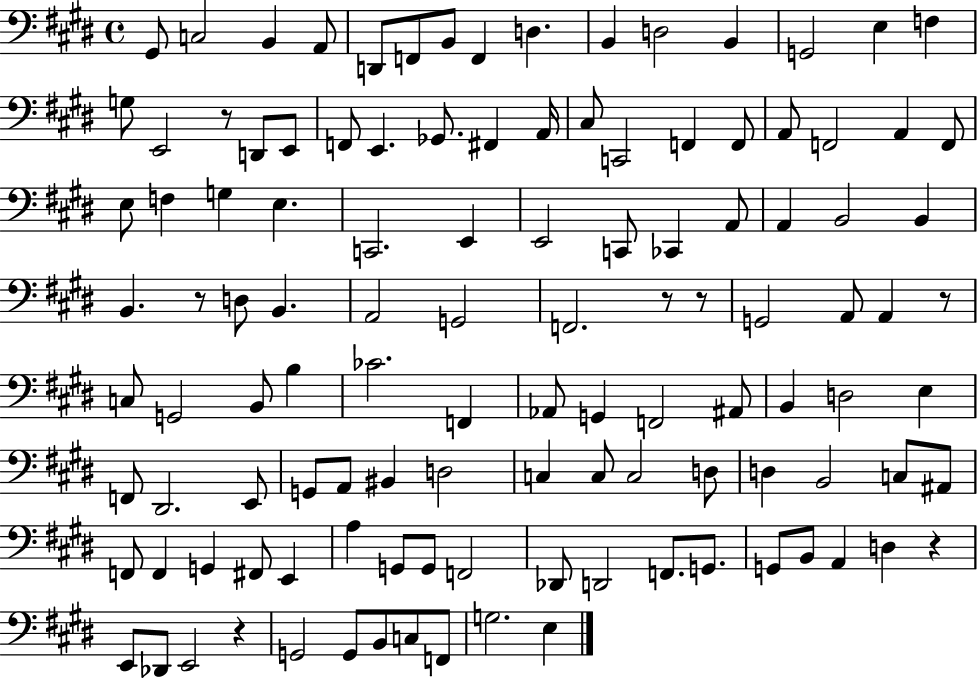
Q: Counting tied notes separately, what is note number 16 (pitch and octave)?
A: G3